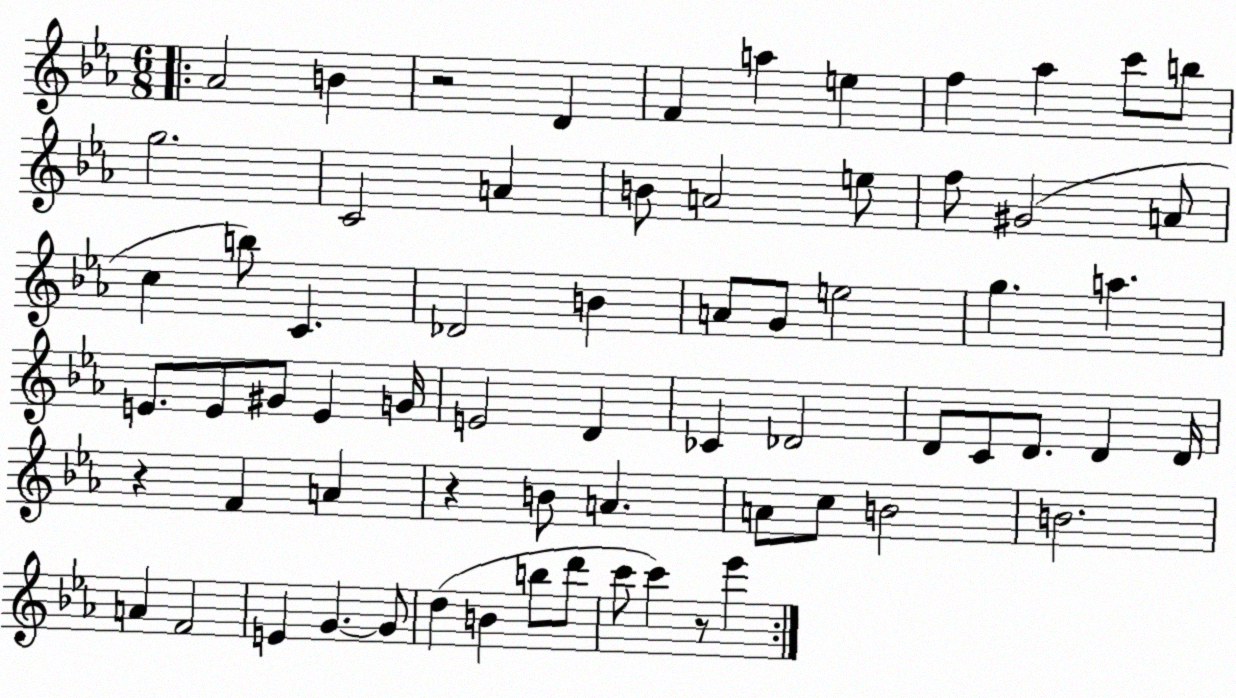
X:1
T:
M:6/8
L:1/8
K:Eb
|: A4 =B2 | z4 D2 | F2 =a2 =e2 | f2 a2 c' =b |
g6 | C4 =A2 | =B =A4 =e | f (^G4 =A |
c2 =b) C3 | _D4 =B2 | =A G =e4 | g3 =a3 |
=E3/2 =E ^G =E2 =G/2 | =E4 D2 | _C2 _D4 | D C D3/2 D2 D/2 |
z2 F2 =A2 | z2 =B =A3 | =A c =B4 | =B6 |
=A2 F4 | =E2 G3- G | (d2 =B2 =b d' | c' c'2) z e'2 :|